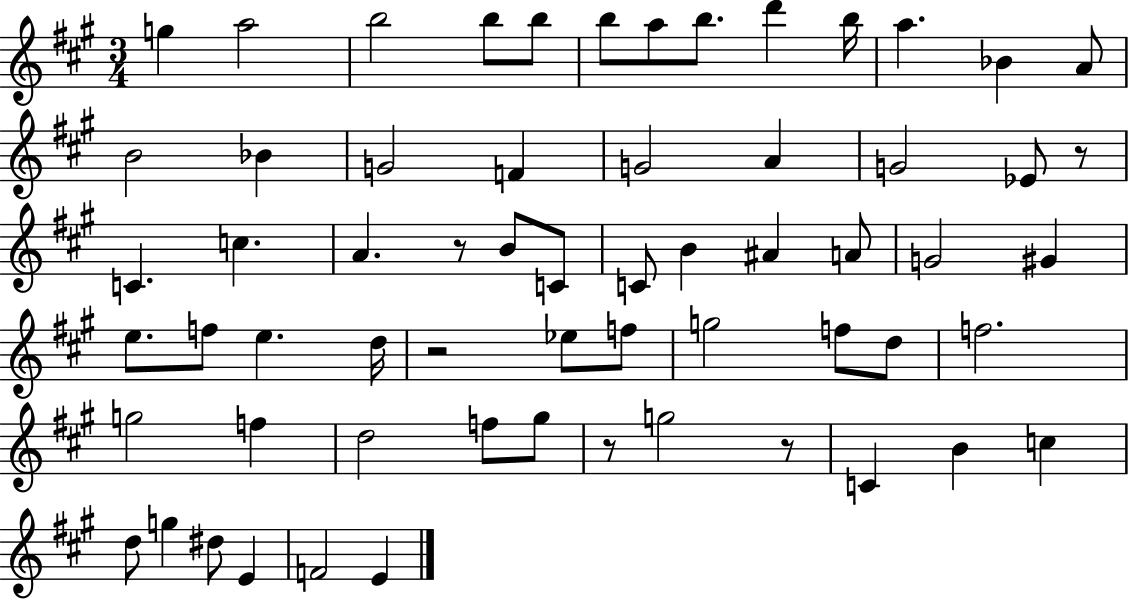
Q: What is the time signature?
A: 3/4